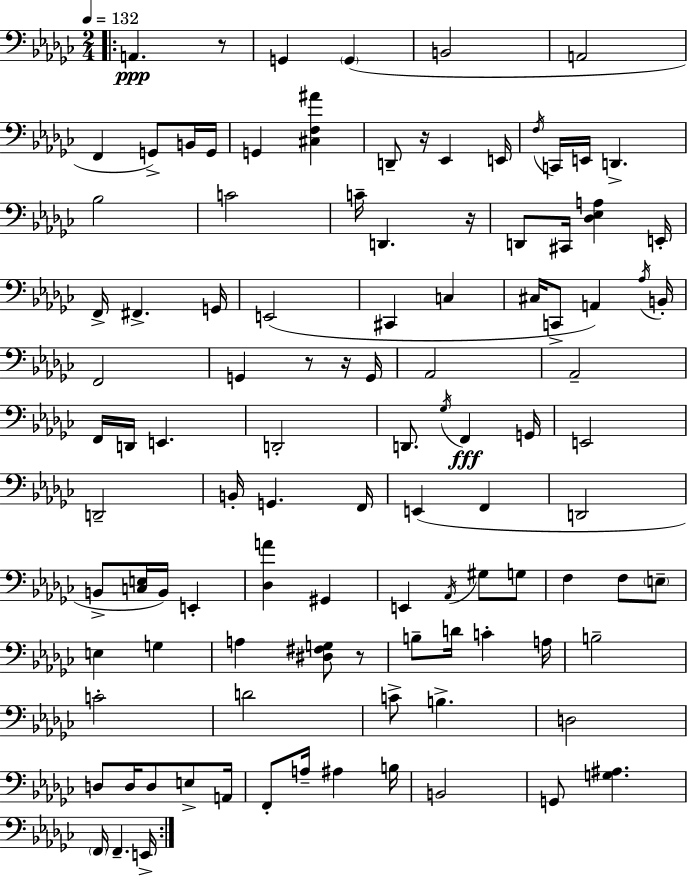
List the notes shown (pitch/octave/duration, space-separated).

A2/q. R/e G2/q G2/q B2/h A2/h F2/q G2/e B2/s G2/s G2/q [C#3,F3,A#4]/q D2/e R/s Eb2/q E2/s {F3/s} C2/s E2/s D2/q. Bb3/h C4/h C4/s D2/q. R/s D2/e C#2/s [Db3,Eb3,A3]/q E2/s F2/s F#2/q. G2/s E2/h C#2/q C3/q C#3/s C2/e A2/q {Ab3/s} B2/s F2/h G2/q R/e R/s G2/s Ab2/h Ab2/h F2/s D2/s E2/q. D2/h D2/e. {Gb3/s} F2/q G2/s E2/h D2/h B2/s G2/q. F2/s E2/q F2/q D2/h B2/e [C3,E3]/s B2/s E2/q [Db3,A4]/q G#2/q E2/q {Ab2/s} G#3/e G3/e F3/q F3/e E3/e E3/q G3/q A3/q [D#3,F#3,G3]/e R/e B3/e D4/s C4/q A3/s B3/h C4/h D4/h C4/e B3/q. D3/h D3/e D3/s D3/e E3/e A2/s F2/e A3/s A#3/q B3/s B2/h G2/e [G3,A#3]/q. F2/s F2/q. E2/s